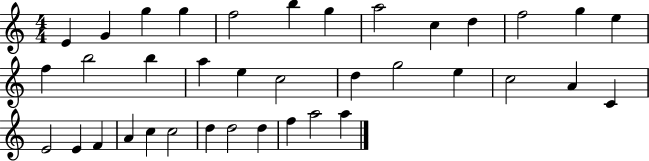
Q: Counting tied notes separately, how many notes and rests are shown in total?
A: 37